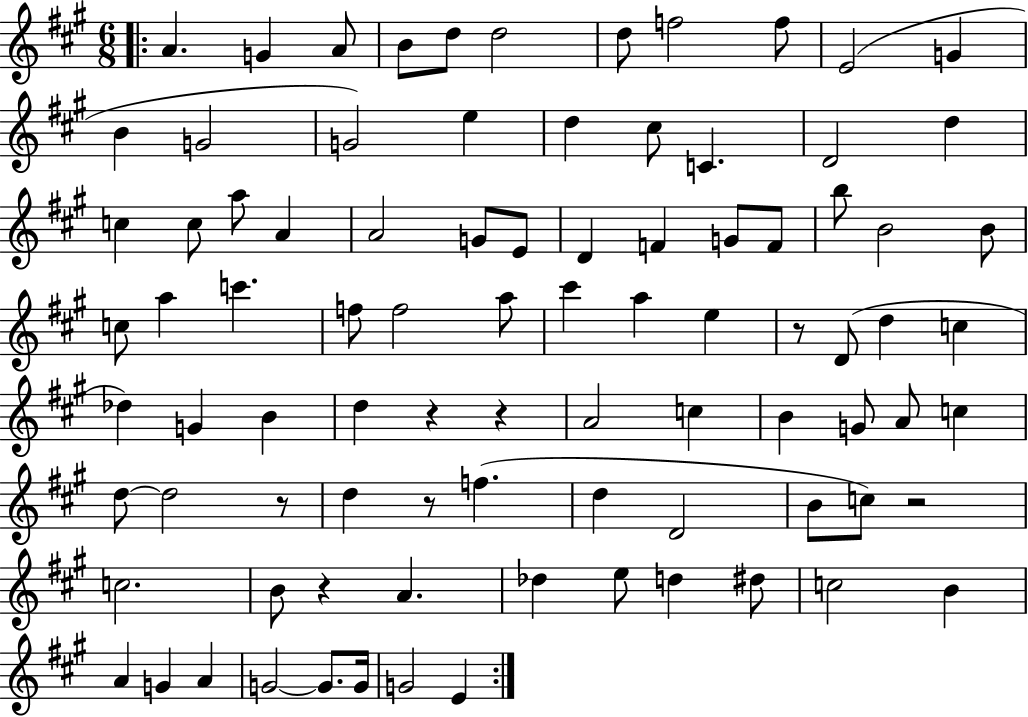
{
  \clef treble
  \numericTimeSignature
  \time 6/8
  \key a \major
  \repeat volta 2 { \bar ".|:" a'4. g'4 a'8 | b'8 d''8 d''2 | d''8 f''2 f''8 | e'2( g'4 | \break b'4 g'2 | g'2) e''4 | d''4 cis''8 c'4. | d'2 d''4 | \break c''4 c''8 a''8 a'4 | a'2 g'8 e'8 | d'4 f'4 g'8 f'8 | b''8 b'2 b'8 | \break c''8 a''4 c'''4. | f''8 f''2 a''8 | cis'''4 a''4 e''4 | r8 d'8( d''4 c''4 | \break des''4) g'4 b'4 | d''4 r4 r4 | a'2 c''4 | b'4 g'8 a'8 c''4 | \break d''8~ d''2 r8 | d''4 r8 f''4.( | d''4 d'2 | b'8 c''8) r2 | \break c''2. | b'8 r4 a'4. | des''4 e''8 d''4 dis''8 | c''2 b'4 | \break a'4 g'4 a'4 | g'2~ g'8. g'16 | g'2 e'4 | }
}